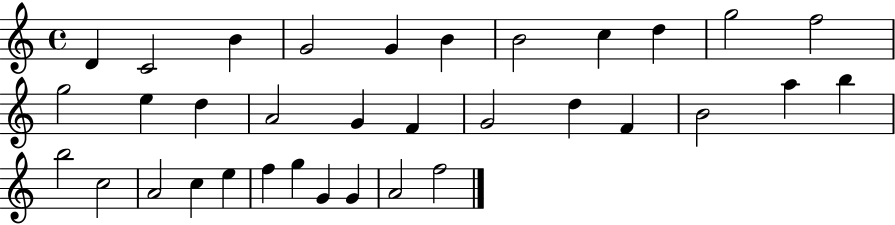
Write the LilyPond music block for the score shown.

{
  \clef treble
  \time 4/4
  \defaultTimeSignature
  \key c \major
  d'4 c'2 b'4 | g'2 g'4 b'4 | b'2 c''4 d''4 | g''2 f''2 | \break g''2 e''4 d''4 | a'2 g'4 f'4 | g'2 d''4 f'4 | b'2 a''4 b''4 | \break b''2 c''2 | a'2 c''4 e''4 | f''4 g''4 g'4 g'4 | a'2 f''2 | \break \bar "|."
}